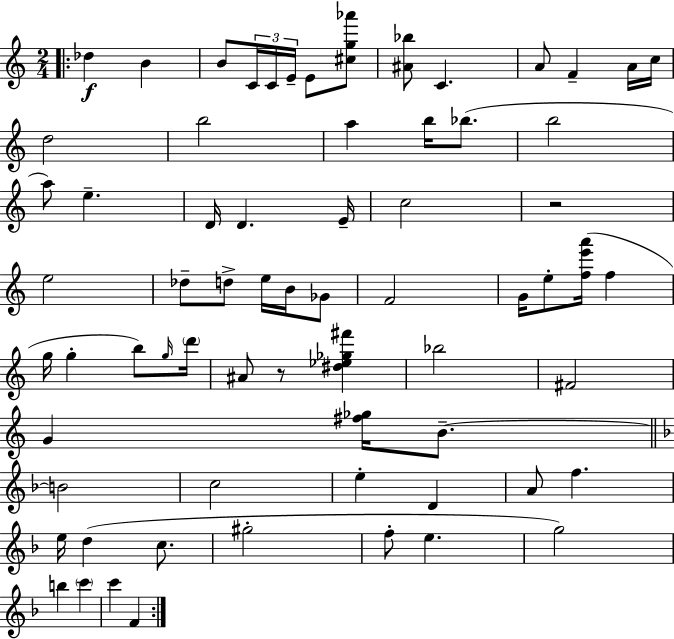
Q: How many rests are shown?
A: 2